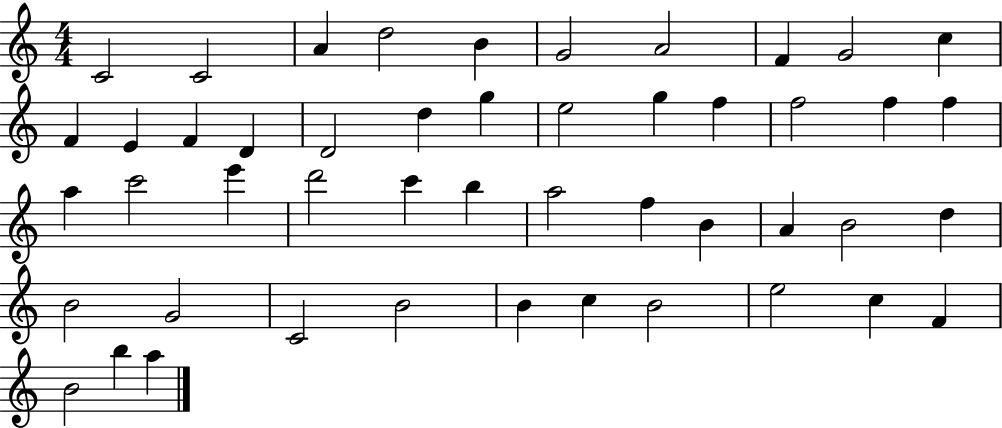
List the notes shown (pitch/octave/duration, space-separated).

C4/h C4/h A4/q D5/h B4/q G4/h A4/h F4/q G4/h C5/q F4/q E4/q F4/q D4/q D4/h D5/q G5/q E5/h G5/q F5/q F5/h F5/q F5/q A5/q C6/h E6/q D6/h C6/q B5/q A5/h F5/q B4/q A4/q B4/h D5/q B4/h G4/h C4/h B4/h B4/q C5/q B4/h E5/h C5/q F4/q B4/h B5/q A5/q